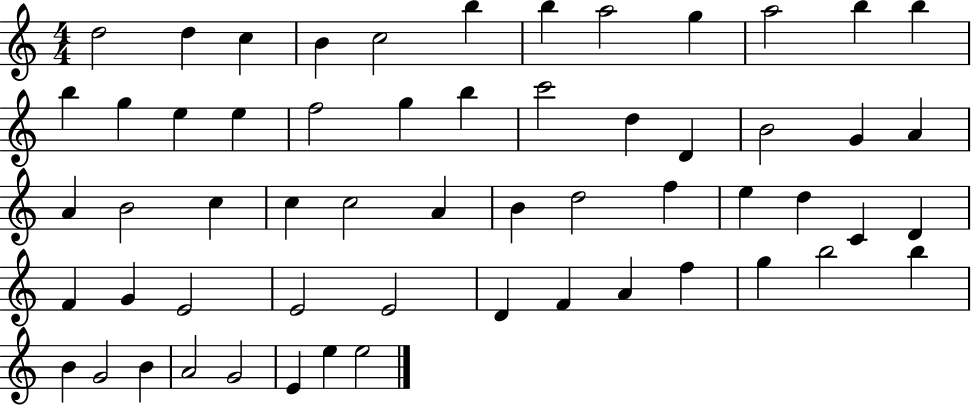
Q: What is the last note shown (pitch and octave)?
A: E5